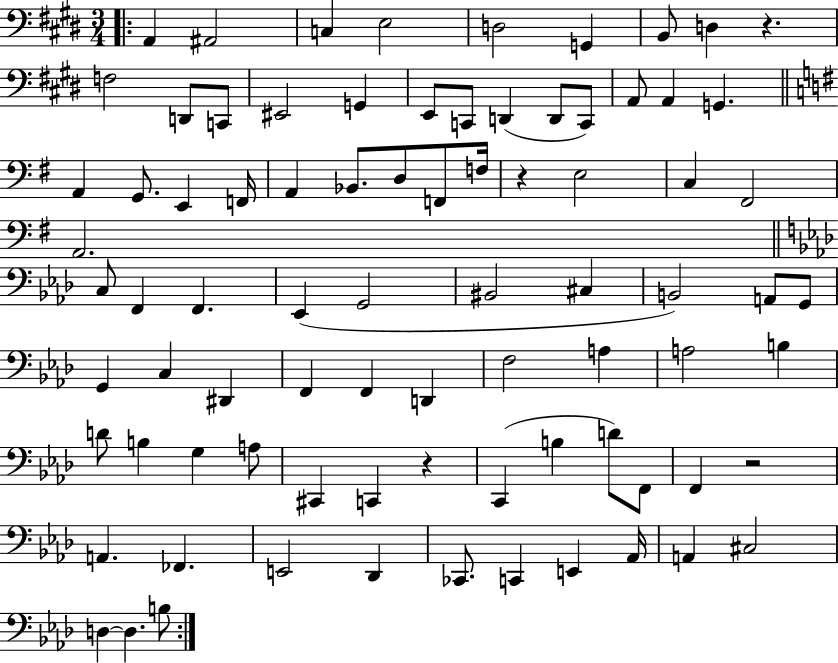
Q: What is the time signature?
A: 3/4